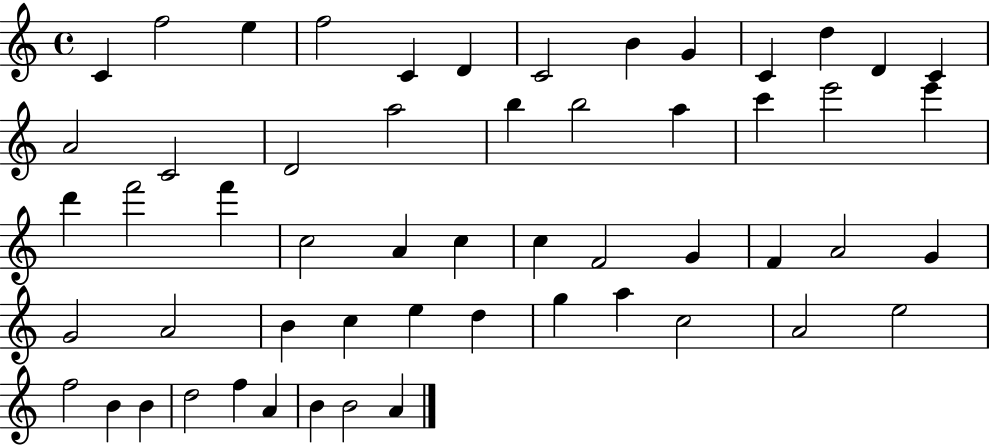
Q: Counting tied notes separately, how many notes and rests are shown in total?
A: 55